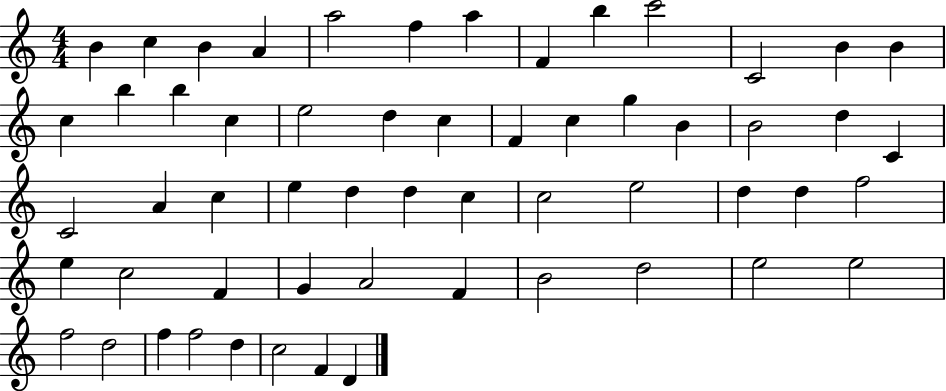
B4/q C5/q B4/q A4/q A5/h F5/q A5/q F4/q B5/q C6/h C4/h B4/q B4/q C5/q B5/q B5/q C5/q E5/h D5/q C5/q F4/q C5/q G5/q B4/q B4/h D5/q C4/q C4/h A4/q C5/q E5/q D5/q D5/q C5/q C5/h E5/h D5/q D5/q F5/h E5/q C5/h F4/q G4/q A4/h F4/q B4/h D5/h E5/h E5/h F5/h D5/h F5/q F5/h D5/q C5/h F4/q D4/q